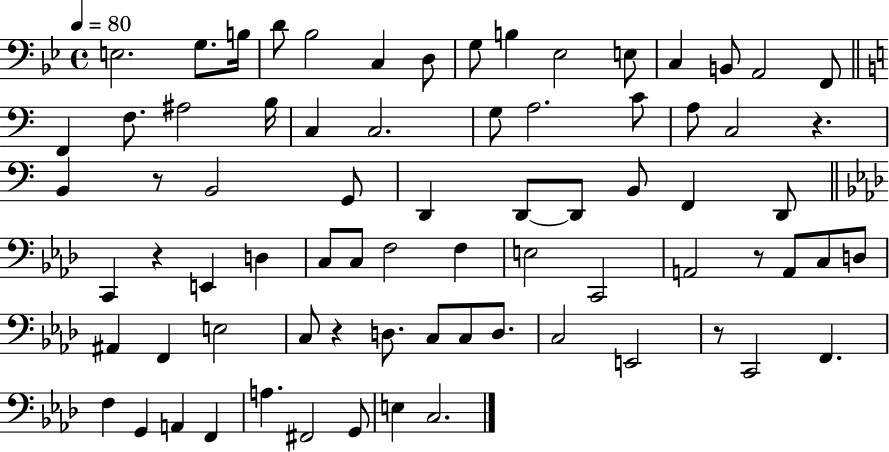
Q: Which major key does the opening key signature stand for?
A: Bb major